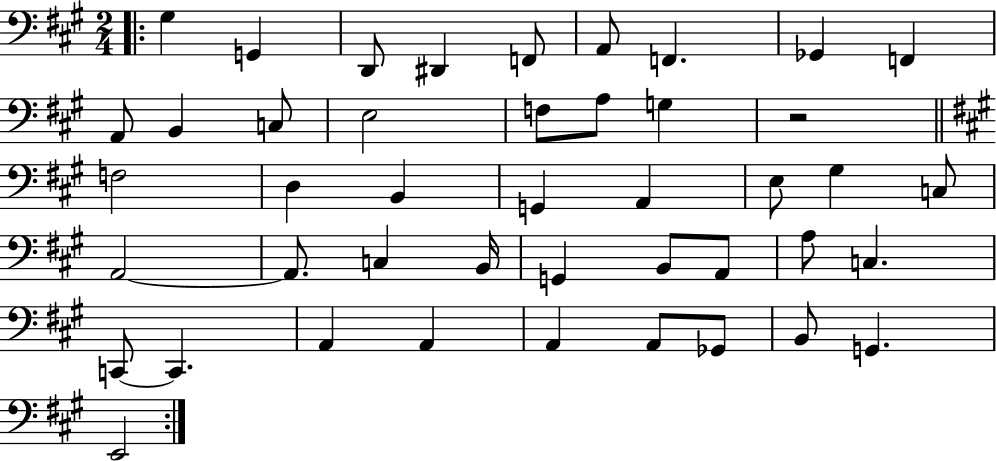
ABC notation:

X:1
T:
M:2/4
L:1/8
K:A clef=bass
|: G,2 =G,,2 | D,, ^D,,2 =F,, | A,, =F,,3 | _G,,2 =F,,2 |
A,, B,,2 =C, | E,4 | =F, A, =G,2 | z4 ||
K:A clef=bass
=F,4 | D,2 B,,2 | =G,,2 A,,2 | E, G,2 =C, |
A,,4- | A,,3/2 =C,2 B,,/2 | =G,,2 B,, A,, | A, =C,3 |
=C,,- =C,,3 | A,,2 A,,2 | A,,2 A,, _G,, | B,, =G,,3 |
E,,4 :|